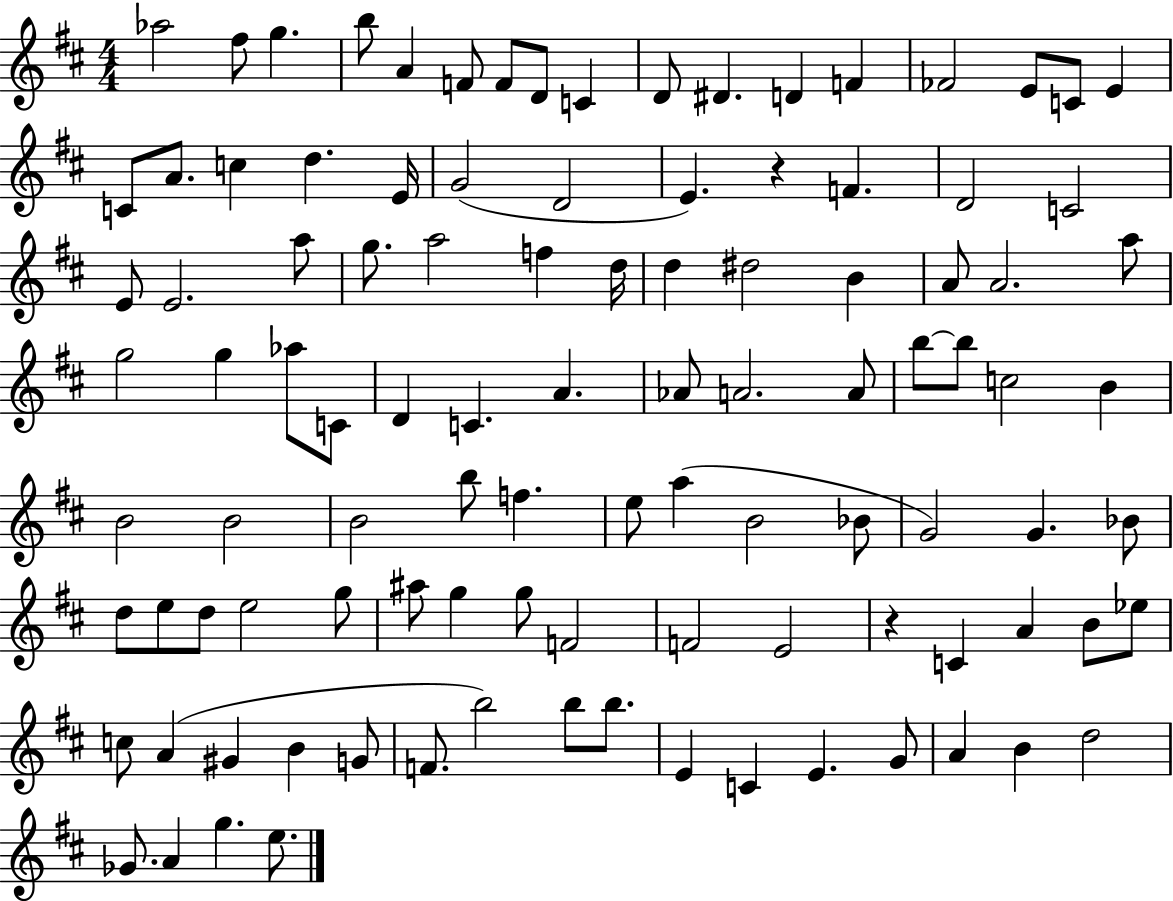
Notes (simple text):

Ab5/h F#5/e G5/q. B5/e A4/q F4/e F4/e D4/e C4/q D4/e D#4/q. D4/q F4/q Fb4/h E4/e C4/e E4/q C4/e A4/e. C5/q D5/q. E4/s G4/h D4/h E4/q. R/q F4/q. D4/h C4/h E4/e E4/h. A5/e G5/e. A5/h F5/q D5/s D5/q D#5/h B4/q A4/e A4/h. A5/e G5/h G5/q Ab5/e C4/e D4/q C4/q. A4/q. Ab4/e A4/h. A4/e B5/e B5/e C5/h B4/q B4/h B4/h B4/h B5/e F5/q. E5/e A5/q B4/h Bb4/e G4/h G4/q. Bb4/e D5/e E5/e D5/e E5/h G5/e A#5/e G5/q G5/e F4/h F4/h E4/h R/q C4/q A4/q B4/e Eb5/e C5/e A4/q G#4/q B4/q G4/e F4/e. B5/h B5/e B5/e. E4/q C4/q E4/q. G4/e A4/q B4/q D5/h Gb4/e. A4/q G5/q. E5/e.